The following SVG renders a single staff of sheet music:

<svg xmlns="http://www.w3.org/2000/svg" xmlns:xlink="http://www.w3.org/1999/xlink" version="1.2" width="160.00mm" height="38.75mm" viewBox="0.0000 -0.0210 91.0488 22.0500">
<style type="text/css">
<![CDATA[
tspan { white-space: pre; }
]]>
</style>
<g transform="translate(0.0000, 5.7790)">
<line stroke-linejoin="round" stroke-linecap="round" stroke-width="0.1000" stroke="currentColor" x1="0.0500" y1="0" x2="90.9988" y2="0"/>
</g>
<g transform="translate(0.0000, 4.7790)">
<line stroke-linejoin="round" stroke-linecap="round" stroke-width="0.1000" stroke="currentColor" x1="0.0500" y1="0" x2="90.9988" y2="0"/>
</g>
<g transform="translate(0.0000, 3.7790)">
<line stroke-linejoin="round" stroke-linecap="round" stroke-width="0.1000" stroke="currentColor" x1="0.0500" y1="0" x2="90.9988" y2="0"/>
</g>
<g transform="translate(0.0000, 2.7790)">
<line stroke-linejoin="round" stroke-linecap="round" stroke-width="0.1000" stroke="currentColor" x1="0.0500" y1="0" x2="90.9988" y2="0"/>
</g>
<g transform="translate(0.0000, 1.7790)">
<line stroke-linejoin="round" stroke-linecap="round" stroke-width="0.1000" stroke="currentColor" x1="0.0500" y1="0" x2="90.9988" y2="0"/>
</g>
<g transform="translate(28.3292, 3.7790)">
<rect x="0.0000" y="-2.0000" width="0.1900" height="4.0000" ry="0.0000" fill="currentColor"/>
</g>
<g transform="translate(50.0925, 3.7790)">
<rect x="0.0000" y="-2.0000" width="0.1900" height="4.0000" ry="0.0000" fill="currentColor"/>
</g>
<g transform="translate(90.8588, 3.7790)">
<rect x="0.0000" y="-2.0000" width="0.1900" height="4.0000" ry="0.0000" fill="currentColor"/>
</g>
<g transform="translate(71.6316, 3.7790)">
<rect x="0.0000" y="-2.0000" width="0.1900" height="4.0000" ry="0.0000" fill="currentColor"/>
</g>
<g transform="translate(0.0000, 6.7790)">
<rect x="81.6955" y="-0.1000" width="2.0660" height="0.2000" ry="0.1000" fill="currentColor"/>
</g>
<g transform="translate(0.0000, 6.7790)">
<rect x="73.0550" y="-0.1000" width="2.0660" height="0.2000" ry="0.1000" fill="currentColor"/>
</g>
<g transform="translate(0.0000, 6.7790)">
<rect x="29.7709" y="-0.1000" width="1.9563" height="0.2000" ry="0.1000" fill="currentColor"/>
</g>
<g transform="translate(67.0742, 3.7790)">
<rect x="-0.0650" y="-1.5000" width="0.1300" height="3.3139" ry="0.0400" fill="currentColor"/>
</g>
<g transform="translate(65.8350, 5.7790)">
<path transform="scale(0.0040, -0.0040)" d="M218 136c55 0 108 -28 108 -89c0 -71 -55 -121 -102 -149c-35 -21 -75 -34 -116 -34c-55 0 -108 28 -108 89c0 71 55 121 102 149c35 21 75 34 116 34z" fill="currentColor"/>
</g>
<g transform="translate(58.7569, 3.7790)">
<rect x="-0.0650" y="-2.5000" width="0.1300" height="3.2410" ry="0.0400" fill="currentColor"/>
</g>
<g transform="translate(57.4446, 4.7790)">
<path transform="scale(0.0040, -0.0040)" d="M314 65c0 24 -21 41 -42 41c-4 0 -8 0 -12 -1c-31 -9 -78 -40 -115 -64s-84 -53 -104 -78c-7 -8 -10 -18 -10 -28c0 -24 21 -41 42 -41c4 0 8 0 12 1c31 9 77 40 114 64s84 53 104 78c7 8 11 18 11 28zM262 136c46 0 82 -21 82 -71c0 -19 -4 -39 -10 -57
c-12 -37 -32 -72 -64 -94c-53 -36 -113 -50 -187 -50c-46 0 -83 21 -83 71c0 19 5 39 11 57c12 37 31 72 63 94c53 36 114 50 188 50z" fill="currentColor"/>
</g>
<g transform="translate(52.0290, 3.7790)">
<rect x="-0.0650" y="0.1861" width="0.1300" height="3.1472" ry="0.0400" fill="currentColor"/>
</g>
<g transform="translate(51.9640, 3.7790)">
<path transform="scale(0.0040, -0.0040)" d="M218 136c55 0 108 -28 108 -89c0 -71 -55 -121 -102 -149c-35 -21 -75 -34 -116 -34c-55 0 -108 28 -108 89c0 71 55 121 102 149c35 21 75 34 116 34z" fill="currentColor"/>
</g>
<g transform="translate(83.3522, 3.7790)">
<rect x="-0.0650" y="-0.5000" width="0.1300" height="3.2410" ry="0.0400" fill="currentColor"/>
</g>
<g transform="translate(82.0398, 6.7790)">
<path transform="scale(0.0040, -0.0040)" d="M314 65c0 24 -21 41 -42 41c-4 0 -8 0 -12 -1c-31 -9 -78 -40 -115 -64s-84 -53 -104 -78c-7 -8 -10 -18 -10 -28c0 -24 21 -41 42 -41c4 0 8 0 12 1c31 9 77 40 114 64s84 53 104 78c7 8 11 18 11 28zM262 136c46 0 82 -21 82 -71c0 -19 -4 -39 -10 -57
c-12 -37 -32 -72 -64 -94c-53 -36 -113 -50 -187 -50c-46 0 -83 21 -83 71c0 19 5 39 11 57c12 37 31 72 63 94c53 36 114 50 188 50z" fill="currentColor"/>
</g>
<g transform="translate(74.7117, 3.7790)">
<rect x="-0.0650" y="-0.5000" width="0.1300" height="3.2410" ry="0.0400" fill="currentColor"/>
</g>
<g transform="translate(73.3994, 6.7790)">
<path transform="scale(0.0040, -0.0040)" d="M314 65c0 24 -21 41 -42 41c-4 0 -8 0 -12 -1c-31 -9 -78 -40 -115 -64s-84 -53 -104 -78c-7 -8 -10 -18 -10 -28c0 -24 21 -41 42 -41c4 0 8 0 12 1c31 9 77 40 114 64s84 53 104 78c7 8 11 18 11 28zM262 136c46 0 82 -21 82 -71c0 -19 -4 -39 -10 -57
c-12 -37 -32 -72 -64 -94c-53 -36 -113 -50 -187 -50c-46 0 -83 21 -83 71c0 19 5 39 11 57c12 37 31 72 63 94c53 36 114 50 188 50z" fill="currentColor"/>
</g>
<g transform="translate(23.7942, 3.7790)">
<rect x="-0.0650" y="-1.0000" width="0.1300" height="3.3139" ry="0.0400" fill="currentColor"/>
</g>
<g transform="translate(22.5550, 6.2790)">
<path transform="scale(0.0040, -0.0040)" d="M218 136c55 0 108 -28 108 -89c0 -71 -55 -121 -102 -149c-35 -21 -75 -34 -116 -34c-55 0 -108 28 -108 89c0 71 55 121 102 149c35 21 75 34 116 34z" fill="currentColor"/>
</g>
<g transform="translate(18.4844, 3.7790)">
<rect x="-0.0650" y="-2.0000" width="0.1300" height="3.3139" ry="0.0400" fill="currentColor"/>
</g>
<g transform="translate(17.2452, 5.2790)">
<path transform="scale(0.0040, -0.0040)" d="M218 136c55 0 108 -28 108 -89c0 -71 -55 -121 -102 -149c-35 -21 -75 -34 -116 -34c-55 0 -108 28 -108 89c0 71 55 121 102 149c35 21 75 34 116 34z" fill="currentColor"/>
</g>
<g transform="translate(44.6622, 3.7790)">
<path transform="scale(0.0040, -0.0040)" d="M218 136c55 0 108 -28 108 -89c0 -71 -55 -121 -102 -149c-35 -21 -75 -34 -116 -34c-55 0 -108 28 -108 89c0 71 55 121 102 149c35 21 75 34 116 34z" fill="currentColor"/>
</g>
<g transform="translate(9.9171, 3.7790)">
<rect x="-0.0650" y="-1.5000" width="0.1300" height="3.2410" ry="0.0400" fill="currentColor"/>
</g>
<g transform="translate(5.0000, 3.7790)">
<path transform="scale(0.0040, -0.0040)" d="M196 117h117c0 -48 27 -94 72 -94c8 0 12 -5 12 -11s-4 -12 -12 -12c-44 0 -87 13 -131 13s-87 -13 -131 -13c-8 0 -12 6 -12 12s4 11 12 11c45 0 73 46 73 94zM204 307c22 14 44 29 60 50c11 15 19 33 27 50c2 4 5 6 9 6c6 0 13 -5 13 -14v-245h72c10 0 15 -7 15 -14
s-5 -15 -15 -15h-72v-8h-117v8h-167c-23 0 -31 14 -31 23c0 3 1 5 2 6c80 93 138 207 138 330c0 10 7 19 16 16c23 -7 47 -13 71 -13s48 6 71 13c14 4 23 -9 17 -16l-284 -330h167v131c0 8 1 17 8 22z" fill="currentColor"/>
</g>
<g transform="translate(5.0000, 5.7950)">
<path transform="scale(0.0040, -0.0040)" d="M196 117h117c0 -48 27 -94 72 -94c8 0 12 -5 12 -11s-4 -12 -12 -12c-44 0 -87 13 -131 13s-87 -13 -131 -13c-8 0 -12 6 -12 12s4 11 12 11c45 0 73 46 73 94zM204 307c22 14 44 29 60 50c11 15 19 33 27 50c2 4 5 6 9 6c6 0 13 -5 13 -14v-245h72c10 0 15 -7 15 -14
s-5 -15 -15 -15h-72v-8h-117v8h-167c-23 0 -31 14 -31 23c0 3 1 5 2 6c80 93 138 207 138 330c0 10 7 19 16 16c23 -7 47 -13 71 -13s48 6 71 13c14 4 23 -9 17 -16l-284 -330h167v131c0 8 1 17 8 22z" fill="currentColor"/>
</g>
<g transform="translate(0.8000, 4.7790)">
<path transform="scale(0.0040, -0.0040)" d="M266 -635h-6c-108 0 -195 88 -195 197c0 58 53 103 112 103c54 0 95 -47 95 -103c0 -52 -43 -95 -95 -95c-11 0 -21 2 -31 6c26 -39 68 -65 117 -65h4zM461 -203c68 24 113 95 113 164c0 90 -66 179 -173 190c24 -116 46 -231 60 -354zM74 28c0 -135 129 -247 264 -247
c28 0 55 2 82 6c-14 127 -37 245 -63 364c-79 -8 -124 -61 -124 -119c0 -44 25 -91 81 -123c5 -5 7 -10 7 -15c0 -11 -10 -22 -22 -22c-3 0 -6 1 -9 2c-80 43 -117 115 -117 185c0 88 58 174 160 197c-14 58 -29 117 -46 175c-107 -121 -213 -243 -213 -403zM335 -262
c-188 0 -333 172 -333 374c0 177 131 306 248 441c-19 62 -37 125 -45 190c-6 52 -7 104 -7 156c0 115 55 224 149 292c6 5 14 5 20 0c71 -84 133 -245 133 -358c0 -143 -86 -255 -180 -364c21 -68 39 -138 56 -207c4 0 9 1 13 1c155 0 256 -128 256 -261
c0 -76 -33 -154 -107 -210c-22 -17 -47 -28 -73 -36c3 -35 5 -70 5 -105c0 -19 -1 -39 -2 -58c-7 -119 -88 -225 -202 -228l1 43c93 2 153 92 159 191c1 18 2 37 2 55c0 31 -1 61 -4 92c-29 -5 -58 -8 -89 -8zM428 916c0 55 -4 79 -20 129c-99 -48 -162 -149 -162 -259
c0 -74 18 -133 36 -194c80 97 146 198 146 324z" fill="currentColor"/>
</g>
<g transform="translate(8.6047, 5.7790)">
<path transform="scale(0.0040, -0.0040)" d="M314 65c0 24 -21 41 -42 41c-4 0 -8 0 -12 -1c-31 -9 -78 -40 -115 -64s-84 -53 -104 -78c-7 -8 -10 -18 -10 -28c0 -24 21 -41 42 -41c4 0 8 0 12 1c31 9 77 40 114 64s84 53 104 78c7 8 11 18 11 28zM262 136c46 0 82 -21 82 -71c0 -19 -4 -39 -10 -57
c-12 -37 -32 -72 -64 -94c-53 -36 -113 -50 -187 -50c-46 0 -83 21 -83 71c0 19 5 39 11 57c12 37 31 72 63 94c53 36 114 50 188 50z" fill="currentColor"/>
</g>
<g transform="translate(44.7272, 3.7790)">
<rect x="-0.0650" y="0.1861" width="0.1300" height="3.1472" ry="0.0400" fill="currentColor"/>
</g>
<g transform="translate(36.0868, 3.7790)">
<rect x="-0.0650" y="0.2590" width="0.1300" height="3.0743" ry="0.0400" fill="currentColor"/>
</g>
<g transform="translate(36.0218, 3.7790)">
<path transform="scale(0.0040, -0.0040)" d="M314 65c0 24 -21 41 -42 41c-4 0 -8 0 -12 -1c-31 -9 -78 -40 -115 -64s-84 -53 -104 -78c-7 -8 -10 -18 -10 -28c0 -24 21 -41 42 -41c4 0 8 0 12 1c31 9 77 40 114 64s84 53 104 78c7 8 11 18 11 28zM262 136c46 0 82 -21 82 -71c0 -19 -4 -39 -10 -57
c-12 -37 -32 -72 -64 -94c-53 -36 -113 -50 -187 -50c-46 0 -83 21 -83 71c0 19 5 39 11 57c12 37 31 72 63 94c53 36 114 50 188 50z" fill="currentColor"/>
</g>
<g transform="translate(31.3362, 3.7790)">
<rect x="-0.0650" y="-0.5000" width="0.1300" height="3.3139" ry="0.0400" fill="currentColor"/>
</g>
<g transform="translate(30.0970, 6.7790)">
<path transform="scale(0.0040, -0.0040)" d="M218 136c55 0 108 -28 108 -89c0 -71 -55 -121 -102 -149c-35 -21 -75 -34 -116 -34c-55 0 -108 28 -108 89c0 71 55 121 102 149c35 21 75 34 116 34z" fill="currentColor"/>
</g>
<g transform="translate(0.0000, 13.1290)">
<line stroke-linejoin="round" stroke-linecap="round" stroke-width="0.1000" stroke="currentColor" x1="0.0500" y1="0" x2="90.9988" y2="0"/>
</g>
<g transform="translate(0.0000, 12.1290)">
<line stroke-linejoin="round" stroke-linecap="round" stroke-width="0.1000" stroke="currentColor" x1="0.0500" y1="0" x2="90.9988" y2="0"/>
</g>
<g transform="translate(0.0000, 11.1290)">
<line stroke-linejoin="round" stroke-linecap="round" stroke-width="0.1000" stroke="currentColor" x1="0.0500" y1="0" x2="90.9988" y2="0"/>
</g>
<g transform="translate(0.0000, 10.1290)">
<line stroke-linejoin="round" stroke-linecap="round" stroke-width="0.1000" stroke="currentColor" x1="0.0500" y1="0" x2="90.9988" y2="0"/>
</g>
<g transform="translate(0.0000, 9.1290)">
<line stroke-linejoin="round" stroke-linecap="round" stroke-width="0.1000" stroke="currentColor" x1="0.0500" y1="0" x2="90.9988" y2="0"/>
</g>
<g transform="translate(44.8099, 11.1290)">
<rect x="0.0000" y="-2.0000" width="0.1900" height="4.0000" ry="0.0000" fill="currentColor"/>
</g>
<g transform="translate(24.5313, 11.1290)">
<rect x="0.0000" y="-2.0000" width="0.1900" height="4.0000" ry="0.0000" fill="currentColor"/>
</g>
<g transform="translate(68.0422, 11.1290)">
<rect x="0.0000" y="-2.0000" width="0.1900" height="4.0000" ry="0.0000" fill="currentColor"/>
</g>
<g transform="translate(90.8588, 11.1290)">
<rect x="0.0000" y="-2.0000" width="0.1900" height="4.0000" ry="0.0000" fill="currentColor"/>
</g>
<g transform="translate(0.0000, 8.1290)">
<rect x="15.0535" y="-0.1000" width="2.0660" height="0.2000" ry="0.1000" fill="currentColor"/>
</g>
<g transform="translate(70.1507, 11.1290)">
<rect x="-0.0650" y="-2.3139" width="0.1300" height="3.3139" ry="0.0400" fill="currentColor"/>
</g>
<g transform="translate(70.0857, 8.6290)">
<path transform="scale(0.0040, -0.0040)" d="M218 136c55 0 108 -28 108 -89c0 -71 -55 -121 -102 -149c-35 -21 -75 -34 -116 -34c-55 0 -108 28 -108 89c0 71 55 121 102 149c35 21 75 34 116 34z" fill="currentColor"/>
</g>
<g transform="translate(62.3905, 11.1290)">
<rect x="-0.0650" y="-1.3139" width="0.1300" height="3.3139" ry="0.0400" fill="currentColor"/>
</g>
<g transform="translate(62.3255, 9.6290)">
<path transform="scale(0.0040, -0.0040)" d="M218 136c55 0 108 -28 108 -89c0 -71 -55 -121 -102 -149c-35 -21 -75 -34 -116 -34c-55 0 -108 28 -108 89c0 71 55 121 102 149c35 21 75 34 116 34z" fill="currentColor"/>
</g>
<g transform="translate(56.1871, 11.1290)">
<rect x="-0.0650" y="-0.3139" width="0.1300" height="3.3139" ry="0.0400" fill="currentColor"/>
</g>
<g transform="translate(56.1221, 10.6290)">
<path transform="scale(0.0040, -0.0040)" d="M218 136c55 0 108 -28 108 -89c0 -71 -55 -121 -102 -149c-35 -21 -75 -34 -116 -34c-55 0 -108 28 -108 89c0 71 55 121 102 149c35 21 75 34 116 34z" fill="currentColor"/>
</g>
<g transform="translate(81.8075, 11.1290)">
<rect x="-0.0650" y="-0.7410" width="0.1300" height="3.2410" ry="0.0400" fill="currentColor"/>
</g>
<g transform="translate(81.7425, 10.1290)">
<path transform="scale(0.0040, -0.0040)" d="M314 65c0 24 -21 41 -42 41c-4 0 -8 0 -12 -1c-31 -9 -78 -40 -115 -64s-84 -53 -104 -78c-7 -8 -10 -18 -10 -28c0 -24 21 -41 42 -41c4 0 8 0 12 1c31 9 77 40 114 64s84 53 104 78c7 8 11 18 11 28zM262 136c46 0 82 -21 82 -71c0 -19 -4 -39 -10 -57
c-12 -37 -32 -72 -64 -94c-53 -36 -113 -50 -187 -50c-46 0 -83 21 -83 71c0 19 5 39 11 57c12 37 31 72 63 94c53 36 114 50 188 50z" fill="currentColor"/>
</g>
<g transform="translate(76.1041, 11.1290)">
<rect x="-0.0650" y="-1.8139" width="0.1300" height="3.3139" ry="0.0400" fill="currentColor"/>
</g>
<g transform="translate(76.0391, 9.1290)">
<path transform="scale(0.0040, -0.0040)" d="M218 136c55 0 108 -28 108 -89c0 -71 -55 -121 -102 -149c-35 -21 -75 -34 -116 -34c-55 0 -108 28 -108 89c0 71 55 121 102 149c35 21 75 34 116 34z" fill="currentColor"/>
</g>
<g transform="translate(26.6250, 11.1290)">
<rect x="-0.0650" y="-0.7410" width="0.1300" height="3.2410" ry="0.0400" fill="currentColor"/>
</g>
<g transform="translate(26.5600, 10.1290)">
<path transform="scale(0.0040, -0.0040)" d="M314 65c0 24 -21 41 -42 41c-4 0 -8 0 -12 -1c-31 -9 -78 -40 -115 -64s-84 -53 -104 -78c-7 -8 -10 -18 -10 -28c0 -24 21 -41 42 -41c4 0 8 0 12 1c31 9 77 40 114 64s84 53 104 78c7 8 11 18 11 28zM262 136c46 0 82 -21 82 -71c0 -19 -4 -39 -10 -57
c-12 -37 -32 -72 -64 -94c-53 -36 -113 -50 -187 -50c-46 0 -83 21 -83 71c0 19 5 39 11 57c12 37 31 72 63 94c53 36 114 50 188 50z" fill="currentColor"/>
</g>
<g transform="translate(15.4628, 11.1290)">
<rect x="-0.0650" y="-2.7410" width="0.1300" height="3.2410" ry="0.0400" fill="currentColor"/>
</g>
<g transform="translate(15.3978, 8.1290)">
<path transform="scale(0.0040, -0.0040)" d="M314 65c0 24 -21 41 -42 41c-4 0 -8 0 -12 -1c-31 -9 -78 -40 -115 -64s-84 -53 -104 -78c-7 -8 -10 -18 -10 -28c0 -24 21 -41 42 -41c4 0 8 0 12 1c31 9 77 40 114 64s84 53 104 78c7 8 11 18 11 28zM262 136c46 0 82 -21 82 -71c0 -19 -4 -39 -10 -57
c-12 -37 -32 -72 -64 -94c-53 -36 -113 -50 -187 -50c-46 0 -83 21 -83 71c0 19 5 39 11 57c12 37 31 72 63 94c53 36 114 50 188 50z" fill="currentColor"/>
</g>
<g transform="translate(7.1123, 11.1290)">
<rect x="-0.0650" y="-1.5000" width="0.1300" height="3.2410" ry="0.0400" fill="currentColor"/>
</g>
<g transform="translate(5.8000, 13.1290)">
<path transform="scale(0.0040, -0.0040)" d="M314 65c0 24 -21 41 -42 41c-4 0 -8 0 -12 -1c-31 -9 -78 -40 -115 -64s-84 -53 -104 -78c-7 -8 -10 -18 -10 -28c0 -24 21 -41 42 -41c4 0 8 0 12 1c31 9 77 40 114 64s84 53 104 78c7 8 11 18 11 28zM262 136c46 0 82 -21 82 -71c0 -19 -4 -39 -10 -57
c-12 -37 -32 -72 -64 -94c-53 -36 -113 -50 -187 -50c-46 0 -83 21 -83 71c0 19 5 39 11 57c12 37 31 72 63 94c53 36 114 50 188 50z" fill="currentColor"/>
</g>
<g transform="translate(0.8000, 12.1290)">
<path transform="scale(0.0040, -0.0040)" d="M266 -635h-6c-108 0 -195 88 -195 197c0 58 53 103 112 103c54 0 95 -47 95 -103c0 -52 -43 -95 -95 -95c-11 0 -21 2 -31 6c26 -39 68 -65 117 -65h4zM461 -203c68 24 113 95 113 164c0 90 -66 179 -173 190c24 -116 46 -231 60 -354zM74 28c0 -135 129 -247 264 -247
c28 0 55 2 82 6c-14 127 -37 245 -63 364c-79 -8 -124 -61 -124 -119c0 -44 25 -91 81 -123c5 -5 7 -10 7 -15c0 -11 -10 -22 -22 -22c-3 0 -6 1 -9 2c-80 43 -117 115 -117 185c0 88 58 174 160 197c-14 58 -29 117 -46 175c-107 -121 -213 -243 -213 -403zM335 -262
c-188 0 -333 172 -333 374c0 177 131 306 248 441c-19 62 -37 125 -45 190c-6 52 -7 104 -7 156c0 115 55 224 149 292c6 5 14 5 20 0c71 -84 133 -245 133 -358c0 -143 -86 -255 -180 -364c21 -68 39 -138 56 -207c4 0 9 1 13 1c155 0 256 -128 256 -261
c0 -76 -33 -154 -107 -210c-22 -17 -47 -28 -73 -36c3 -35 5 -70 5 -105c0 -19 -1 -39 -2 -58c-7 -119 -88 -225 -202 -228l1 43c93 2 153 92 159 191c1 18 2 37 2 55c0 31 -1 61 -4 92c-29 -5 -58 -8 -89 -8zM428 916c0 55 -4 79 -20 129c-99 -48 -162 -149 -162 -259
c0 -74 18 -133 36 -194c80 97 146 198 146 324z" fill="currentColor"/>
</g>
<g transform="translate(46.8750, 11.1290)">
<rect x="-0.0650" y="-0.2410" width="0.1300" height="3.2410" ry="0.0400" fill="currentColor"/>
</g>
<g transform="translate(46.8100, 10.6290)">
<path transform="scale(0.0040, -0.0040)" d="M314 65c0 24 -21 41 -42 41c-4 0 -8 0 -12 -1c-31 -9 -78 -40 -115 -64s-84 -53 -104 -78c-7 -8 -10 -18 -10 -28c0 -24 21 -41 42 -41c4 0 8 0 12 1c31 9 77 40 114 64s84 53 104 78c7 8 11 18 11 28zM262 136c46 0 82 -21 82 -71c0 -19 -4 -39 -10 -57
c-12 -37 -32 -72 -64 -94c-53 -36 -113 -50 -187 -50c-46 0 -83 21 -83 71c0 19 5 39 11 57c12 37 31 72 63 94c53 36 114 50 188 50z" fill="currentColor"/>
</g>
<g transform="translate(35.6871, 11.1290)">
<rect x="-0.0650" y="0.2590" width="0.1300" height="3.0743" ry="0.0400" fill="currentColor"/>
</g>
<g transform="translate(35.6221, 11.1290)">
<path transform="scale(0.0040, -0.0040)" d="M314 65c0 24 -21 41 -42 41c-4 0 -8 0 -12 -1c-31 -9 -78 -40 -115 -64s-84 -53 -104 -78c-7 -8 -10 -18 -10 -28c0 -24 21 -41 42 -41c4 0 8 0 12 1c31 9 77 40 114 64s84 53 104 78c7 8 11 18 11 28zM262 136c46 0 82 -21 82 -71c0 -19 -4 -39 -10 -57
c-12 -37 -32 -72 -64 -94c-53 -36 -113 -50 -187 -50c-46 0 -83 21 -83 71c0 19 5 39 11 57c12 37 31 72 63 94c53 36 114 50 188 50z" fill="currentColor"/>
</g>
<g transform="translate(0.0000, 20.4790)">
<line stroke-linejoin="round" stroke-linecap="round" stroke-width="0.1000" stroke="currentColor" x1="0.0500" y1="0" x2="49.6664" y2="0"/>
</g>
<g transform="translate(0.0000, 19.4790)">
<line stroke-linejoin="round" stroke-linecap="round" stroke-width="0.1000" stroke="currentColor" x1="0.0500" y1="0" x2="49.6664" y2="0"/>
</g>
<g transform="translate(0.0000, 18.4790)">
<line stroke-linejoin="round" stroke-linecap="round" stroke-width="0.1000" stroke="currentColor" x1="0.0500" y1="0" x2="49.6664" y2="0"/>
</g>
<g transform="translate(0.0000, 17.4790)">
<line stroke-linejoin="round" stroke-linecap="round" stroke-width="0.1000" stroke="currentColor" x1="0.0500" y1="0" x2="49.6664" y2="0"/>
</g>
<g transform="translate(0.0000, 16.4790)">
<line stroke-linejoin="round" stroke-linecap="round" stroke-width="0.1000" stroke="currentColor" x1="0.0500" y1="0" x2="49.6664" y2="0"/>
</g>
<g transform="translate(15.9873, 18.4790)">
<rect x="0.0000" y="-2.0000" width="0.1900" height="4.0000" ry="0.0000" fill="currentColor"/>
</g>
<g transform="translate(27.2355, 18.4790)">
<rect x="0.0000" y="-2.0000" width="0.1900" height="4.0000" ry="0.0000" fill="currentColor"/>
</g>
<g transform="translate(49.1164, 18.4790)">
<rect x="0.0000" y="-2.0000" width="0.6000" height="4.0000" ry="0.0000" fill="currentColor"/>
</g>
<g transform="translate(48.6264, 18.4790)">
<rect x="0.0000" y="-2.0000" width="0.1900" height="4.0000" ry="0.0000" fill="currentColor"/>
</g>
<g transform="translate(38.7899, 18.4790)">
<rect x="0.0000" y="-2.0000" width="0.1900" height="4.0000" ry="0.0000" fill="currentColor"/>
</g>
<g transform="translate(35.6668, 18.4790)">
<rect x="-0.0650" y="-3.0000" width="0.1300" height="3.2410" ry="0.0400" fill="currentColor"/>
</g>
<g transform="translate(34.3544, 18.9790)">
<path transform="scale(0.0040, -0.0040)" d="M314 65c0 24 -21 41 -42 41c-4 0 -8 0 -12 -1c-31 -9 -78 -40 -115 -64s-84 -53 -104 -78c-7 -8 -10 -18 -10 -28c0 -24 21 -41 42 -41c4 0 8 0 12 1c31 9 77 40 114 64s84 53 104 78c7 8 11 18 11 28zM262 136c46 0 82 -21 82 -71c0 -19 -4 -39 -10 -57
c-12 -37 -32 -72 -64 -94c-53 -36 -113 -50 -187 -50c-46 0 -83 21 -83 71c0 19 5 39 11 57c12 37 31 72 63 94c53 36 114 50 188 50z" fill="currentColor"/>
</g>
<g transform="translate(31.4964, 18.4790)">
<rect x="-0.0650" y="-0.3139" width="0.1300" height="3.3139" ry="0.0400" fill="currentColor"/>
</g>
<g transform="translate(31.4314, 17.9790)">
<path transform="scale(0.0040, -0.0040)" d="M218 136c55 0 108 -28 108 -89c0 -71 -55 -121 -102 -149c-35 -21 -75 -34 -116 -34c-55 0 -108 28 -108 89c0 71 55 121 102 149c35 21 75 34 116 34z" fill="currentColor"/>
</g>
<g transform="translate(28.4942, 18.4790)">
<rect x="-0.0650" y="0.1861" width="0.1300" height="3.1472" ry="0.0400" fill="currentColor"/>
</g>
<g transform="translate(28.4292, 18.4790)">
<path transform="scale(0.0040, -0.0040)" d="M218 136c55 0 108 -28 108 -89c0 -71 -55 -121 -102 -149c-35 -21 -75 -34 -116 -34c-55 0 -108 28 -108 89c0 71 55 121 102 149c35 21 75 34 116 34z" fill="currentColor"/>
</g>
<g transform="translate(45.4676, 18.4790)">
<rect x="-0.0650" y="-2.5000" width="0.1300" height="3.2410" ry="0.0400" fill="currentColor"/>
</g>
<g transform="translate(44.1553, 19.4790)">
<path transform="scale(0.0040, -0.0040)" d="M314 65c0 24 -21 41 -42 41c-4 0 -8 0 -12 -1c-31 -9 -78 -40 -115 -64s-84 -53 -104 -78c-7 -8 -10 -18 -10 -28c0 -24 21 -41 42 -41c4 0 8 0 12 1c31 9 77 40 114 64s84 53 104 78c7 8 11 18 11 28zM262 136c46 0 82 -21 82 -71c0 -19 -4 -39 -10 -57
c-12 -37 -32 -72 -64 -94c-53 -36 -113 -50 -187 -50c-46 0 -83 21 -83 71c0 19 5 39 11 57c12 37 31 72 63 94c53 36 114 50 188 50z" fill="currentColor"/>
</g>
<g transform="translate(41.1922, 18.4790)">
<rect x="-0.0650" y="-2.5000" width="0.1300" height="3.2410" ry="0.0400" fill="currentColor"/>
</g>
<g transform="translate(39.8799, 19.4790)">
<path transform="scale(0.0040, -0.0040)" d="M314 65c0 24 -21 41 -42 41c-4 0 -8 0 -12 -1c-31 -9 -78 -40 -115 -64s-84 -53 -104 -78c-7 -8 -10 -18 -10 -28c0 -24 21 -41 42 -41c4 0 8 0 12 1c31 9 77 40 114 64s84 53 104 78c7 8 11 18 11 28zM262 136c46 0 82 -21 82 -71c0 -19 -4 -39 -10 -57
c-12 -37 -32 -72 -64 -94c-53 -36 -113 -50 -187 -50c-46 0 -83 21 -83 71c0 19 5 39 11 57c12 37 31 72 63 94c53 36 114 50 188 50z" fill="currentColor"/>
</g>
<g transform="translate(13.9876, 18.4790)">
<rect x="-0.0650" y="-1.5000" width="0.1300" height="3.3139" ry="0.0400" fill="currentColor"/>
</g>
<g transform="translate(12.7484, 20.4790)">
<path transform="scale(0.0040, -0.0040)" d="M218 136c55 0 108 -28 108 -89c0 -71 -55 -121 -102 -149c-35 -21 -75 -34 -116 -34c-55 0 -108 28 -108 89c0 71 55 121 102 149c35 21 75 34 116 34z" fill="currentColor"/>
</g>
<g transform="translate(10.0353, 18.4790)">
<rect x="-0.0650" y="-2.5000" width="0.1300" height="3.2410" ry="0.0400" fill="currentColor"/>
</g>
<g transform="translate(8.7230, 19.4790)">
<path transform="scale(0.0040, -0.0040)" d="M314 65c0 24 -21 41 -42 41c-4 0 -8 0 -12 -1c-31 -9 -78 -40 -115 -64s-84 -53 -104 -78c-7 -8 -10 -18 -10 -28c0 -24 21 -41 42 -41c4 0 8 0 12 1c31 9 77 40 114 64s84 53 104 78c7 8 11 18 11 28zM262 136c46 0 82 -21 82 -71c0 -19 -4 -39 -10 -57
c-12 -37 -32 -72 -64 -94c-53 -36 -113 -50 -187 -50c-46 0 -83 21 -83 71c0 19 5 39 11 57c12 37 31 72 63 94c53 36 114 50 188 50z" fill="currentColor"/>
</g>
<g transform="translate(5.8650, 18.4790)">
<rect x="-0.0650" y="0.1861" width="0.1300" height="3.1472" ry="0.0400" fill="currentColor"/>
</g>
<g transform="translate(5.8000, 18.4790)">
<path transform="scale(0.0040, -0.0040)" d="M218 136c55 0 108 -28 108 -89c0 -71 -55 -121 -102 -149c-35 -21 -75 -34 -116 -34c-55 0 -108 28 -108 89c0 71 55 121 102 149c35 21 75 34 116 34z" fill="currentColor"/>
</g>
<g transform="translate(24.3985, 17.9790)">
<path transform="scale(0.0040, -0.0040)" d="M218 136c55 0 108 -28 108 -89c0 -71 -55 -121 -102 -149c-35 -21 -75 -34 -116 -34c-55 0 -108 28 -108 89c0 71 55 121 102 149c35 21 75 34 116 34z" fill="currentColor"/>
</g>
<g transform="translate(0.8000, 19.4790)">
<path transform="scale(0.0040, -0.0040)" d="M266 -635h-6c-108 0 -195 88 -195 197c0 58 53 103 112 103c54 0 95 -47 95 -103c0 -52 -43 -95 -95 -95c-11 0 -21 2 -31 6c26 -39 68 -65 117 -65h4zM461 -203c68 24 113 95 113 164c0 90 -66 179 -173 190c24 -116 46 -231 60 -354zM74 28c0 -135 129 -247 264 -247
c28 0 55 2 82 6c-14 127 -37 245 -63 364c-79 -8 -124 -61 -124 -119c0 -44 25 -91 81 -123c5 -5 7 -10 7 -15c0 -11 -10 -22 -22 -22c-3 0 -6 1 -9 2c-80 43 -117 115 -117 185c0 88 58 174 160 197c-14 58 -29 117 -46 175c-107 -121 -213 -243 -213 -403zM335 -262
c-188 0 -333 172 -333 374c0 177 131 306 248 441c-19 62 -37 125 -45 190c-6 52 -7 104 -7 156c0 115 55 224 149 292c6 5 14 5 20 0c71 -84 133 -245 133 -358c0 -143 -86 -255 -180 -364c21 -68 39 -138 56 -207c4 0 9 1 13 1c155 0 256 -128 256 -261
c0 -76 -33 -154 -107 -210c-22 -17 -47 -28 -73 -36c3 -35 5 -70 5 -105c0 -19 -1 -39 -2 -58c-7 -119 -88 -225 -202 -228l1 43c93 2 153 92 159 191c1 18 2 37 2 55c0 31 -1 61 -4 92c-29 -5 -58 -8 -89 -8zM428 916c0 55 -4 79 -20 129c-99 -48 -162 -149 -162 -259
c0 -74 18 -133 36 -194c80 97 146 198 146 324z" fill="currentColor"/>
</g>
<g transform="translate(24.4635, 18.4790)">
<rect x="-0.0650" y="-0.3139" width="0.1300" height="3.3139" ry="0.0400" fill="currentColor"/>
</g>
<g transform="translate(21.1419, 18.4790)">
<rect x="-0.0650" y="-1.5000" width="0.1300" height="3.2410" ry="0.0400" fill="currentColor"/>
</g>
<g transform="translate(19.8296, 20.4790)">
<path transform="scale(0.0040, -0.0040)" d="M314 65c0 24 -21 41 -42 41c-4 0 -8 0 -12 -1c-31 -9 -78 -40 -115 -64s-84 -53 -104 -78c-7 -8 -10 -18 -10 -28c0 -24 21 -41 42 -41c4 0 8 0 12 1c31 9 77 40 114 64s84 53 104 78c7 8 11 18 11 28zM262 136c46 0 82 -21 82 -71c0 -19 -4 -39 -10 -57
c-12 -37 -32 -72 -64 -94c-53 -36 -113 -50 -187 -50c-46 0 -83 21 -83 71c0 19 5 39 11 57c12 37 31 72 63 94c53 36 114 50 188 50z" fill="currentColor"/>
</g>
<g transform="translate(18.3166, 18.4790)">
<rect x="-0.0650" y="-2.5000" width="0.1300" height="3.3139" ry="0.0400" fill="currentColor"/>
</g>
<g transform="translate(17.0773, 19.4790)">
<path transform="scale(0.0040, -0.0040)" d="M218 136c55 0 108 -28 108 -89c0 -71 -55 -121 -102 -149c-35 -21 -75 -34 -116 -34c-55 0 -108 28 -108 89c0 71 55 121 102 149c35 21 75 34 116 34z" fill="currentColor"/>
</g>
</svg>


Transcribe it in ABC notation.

X:1
T:
M:4/4
L:1/8
K:C
E4 F2 D2 | C2 B4 B2 | B2 G4 E2 | C4 C4 |
E4 a4 | d4 B4 | c4 c2 e2 | g2 f2 d4 |
B2 G4 E2 | G2 E4 c2 | B2 c2 A4 | G4 G4 |]